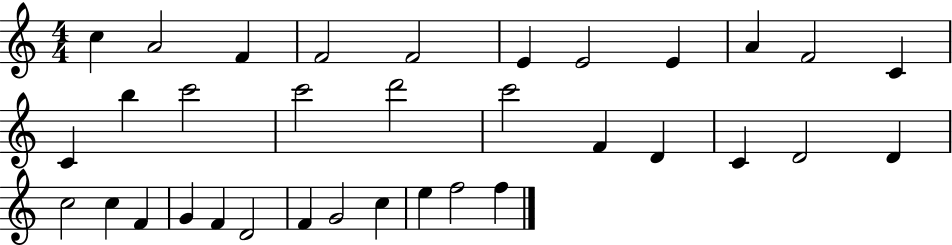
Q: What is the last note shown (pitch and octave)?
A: F5